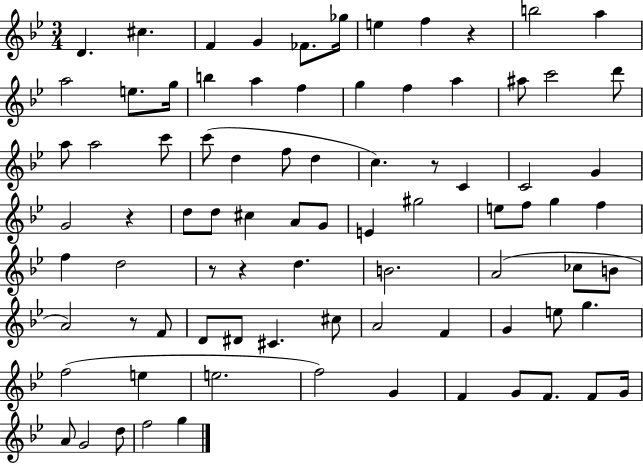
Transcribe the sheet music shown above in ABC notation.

X:1
T:
M:3/4
L:1/8
K:Bb
D3 ^c3 | F2 G2 _F3/2 _g/2 | =e2 f2 z2 | =b4 a2 |
a4 =e3/2 g/2 | =b2 a2 f2 | g2 f2 a2 | ^a c'4 d' |
a a4 c' | (c' d2 f d2 | c3) z C2 | C4 G2 |
G4 z2 | d d ^c2 A G | =E2 ^g4 | =e f g2 f2 |
f2 d4 | z z2 d3 | =B6 | (A4 _c =B |
A4) z F | D ^D ^C3 ^c | A4 F2 | G2 =e g3 |
(f4 =e2 | =e6 | f4) G2 | F2 G F3/2 F G/2 |
A G4 d | f4 g2 |]